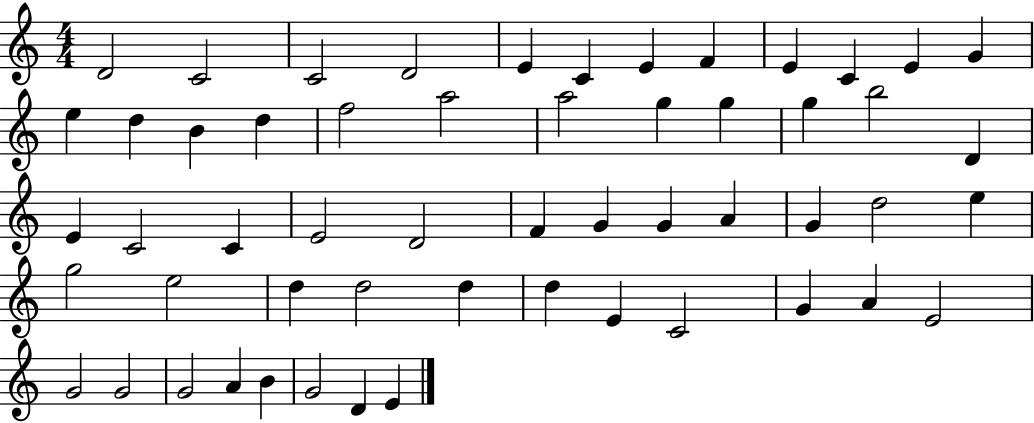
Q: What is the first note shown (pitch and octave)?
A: D4